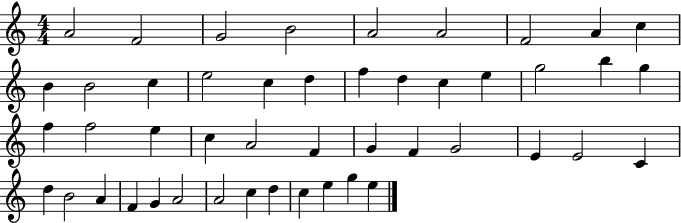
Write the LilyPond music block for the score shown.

{
  \clef treble
  \numericTimeSignature
  \time 4/4
  \key c \major
  a'2 f'2 | g'2 b'2 | a'2 a'2 | f'2 a'4 c''4 | \break b'4 b'2 c''4 | e''2 c''4 d''4 | f''4 d''4 c''4 e''4 | g''2 b''4 g''4 | \break f''4 f''2 e''4 | c''4 a'2 f'4 | g'4 f'4 g'2 | e'4 e'2 c'4 | \break d''4 b'2 a'4 | f'4 g'4 a'2 | a'2 c''4 d''4 | c''4 e''4 g''4 e''4 | \break \bar "|."
}